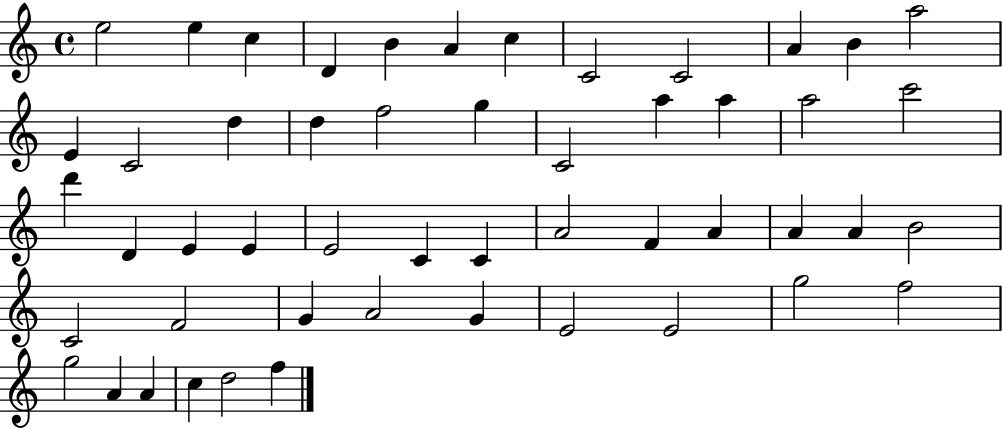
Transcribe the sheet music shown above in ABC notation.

X:1
T:
M:C
L:1/8
K:C
e4 e2 c2 | D2 B2 A2 c2 | C4 C4 | A2 B2 a4 |
E2 C4 d2 | d2 f4 g2 | C4 a2 a2 | a4 c'4 |
d'2 D2 E2 E2 | E4 C2 C2 | A4 F2 A2 | A2 A2 B4 |
C4 F4 | G2 A4 G2 | E4 E4 | g4 f4 |
g4 A2 A2 | c2 d4 f2 |]